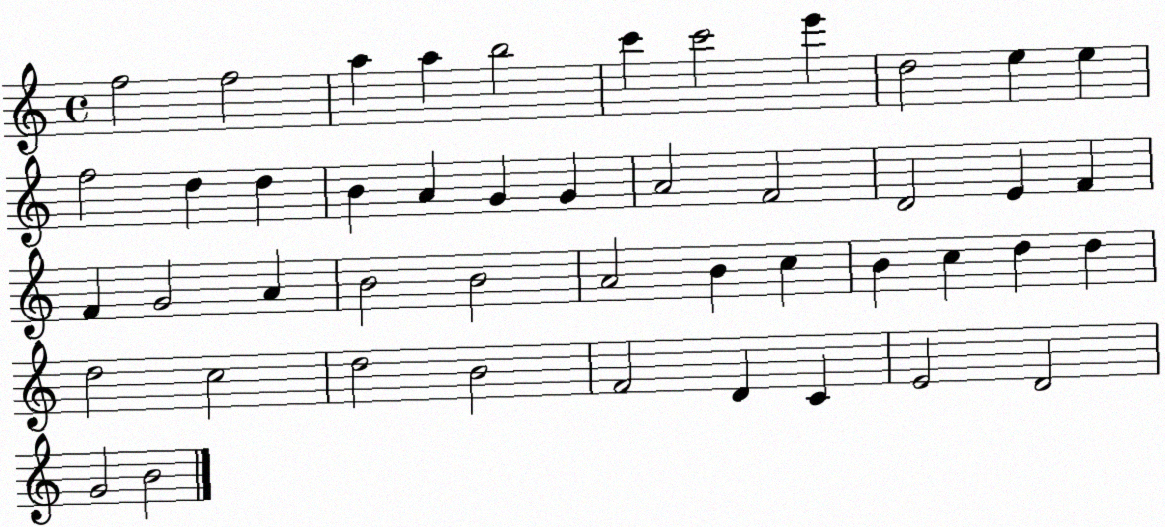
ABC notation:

X:1
T:
M:C
L:1/8
K:C
f4 f4 | a2 a2 b4 | c'2 c'4 e'2 | d4 e2 e2 |
f4 d2 d2 | B2 A2 G2 G2 | A4 F4 | D4 E2 F2 |
F2 G4 A2 | B4 B4 | A4 B2 c2 | B2 c2 d2 d2 |
d4 c4 | d4 B4 | F4 D2 C2 | E4 D4 |
G4 B4 |]